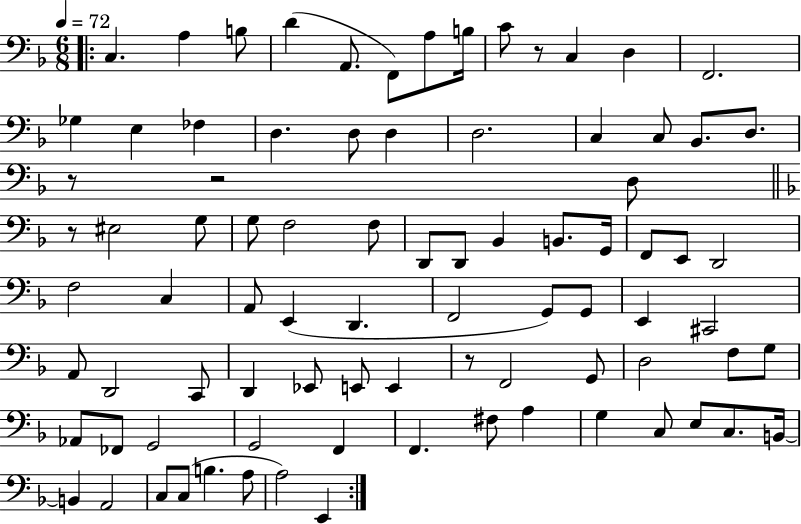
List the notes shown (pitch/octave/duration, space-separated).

C3/q. A3/q B3/e D4/q A2/e. F2/e A3/e B3/s C4/e R/e C3/q D3/q F2/h. Gb3/q E3/q Fb3/q D3/q. D3/e D3/q D3/h. C3/q C3/e Bb2/e. D3/e. R/e R/h D3/e R/e E#3/h G3/e G3/e F3/h F3/e D2/e D2/e Bb2/q B2/e. G2/s F2/e E2/e D2/h F3/h C3/q A2/e E2/q D2/q. F2/h G2/e G2/e E2/q C#2/h A2/e D2/h C2/e D2/q Eb2/e E2/e E2/q R/e F2/h G2/e D3/h F3/e G3/e Ab2/e Fb2/e G2/h G2/h F2/q F2/q. F#3/e A3/q G3/q C3/e E3/e C3/e. B2/s B2/q A2/h C3/e C3/e B3/q. A3/e A3/h E2/q